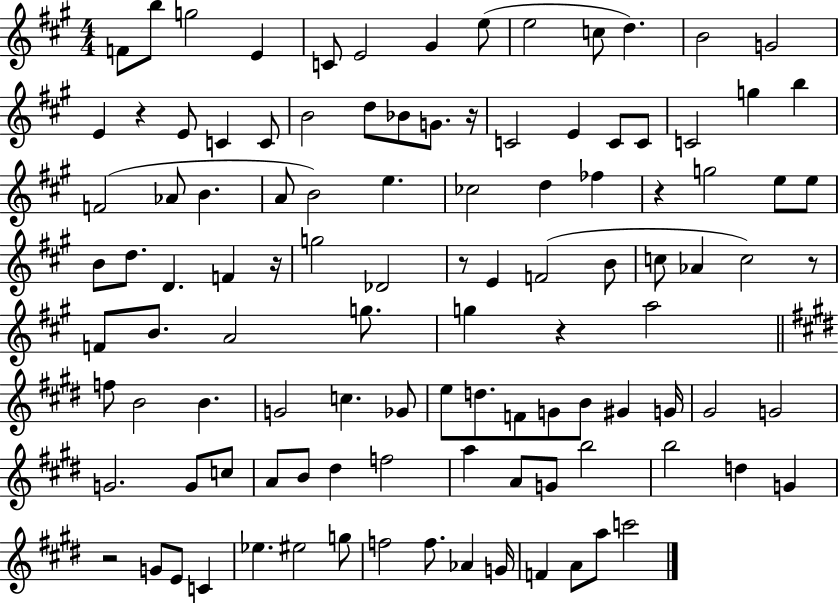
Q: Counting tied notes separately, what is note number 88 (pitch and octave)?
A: G4